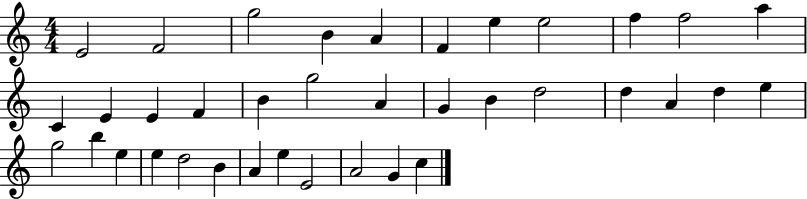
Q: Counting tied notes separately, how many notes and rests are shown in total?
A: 37